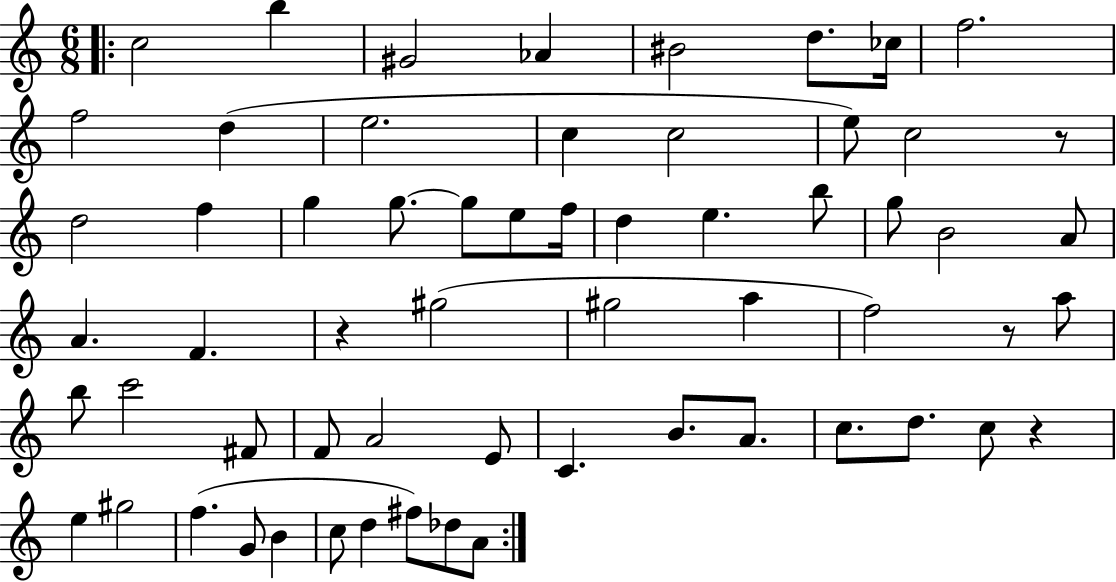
C5/h B5/q G#4/h Ab4/q B#4/h D5/e. Cb5/s F5/h. F5/h D5/q E5/h. C5/q C5/h E5/e C5/h R/e D5/h F5/q G5/q G5/e. G5/e E5/e F5/s D5/q E5/q. B5/e G5/e B4/h A4/e A4/q. F4/q. R/q G#5/h G#5/h A5/q F5/h R/e A5/e B5/e C6/h F#4/e F4/e A4/h E4/e C4/q. B4/e. A4/e. C5/e. D5/e. C5/e R/q E5/q G#5/h F5/q. G4/e B4/q C5/e D5/q F#5/e Db5/e A4/e